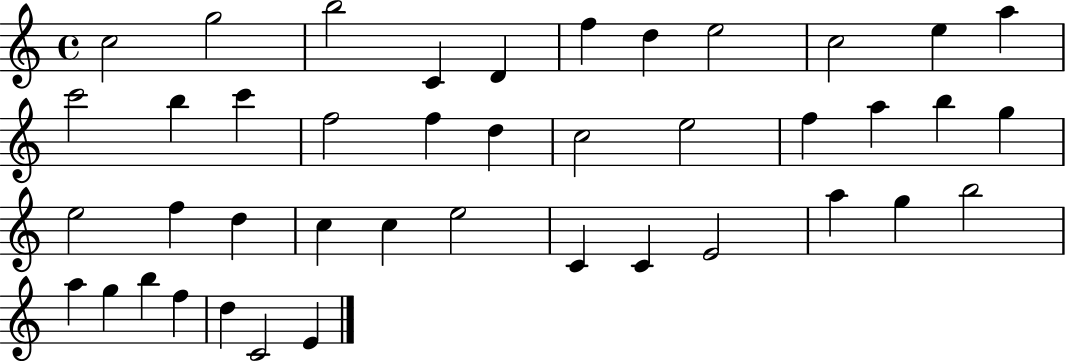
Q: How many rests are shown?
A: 0